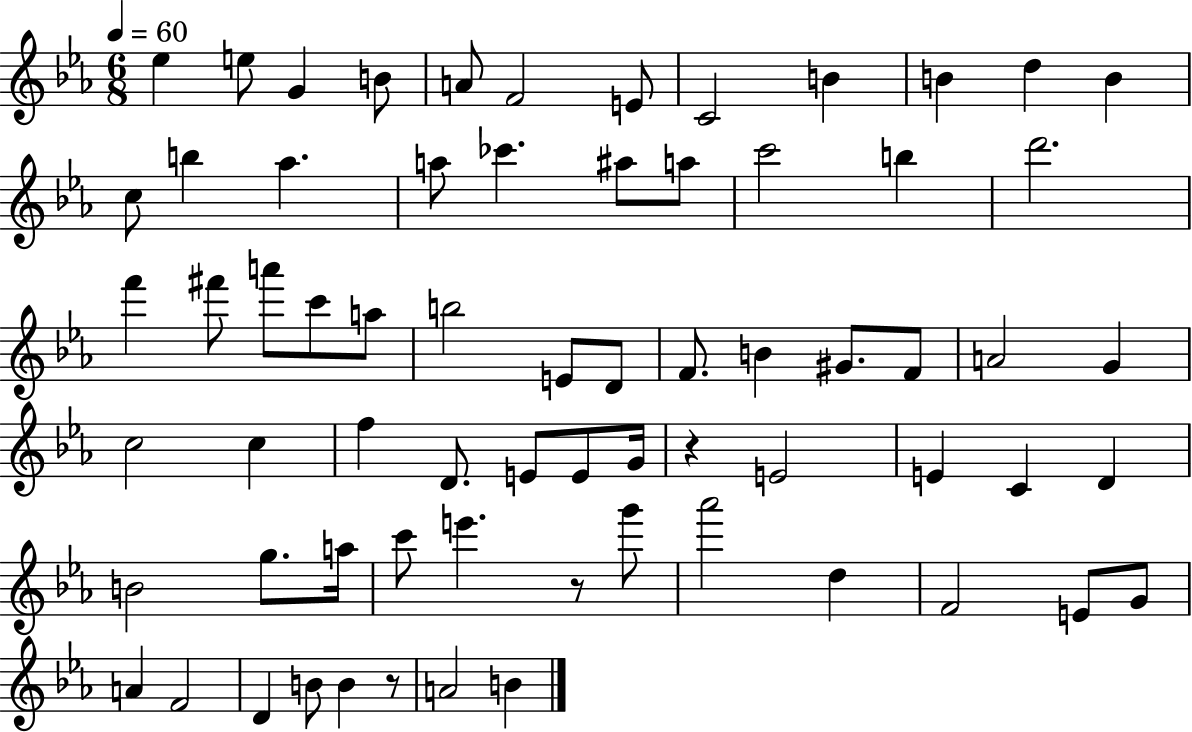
{
  \clef treble
  \numericTimeSignature
  \time 6/8
  \key ees \major
  \tempo 4 = 60
  ees''4 e''8 g'4 b'8 | a'8 f'2 e'8 | c'2 b'4 | b'4 d''4 b'4 | \break c''8 b''4 aes''4. | a''8 ces'''4. ais''8 a''8 | c'''2 b''4 | d'''2. | \break f'''4 fis'''8 a'''8 c'''8 a''8 | b''2 e'8 d'8 | f'8. b'4 gis'8. f'8 | a'2 g'4 | \break c''2 c''4 | f''4 d'8. e'8 e'8 g'16 | r4 e'2 | e'4 c'4 d'4 | \break b'2 g''8. a''16 | c'''8 e'''4. r8 g'''8 | aes'''2 d''4 | f'2 e'8 g'8 | \break a'4 f'2 | d'4 b'8 b'4 r8 | a'2 b'4 | \bar "|."
}